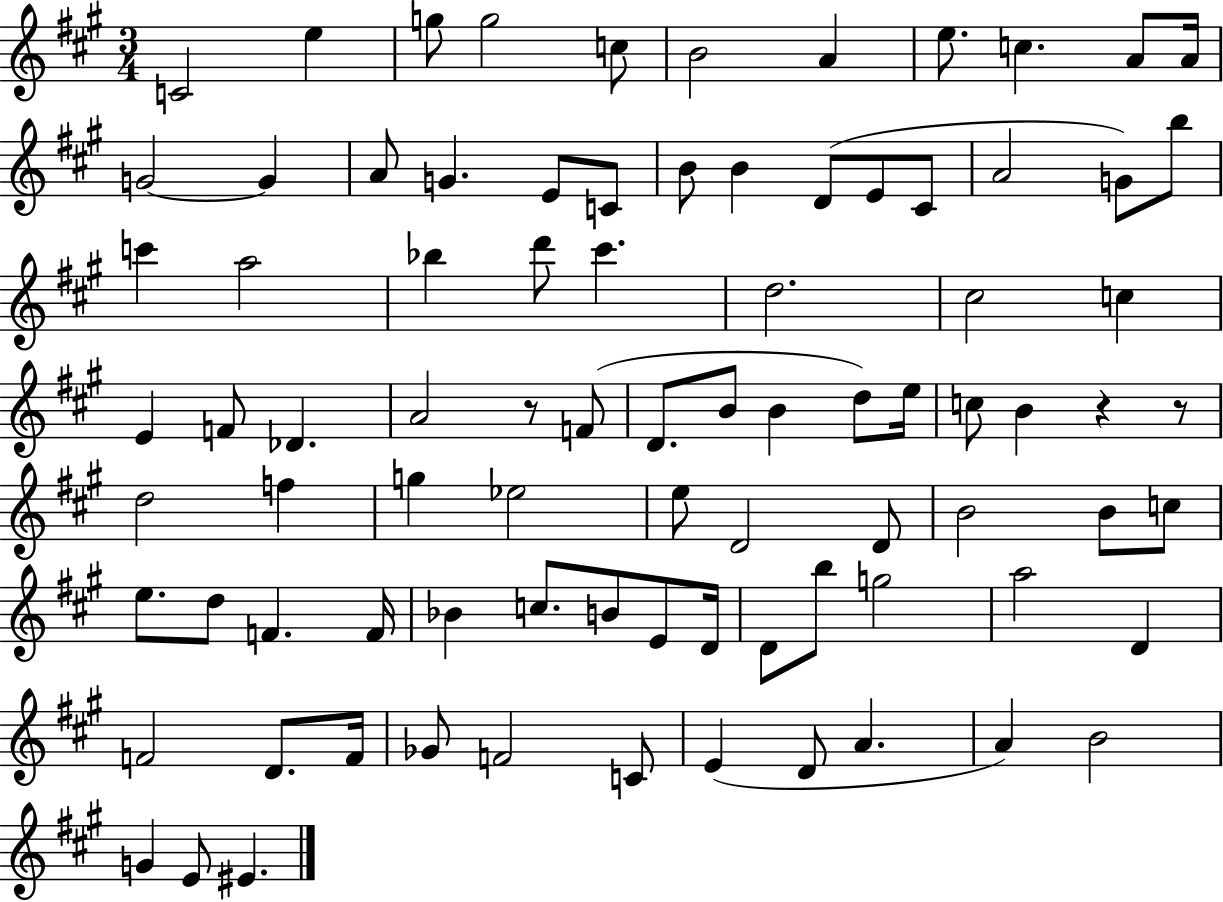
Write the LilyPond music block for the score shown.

{
  \clef treble
  \numericTimeSignature
  \time 3/4
  \key a \major
  c'2 e''4 | g''8 g''2 c''8 | b'2 a'4 | e''8. c''4. a'8 a'16 | \break g'2~ g'4 | a'8 g'4. e'8 c'8 | b'8 b'4 d'8( e'8 cis'8 | a'2 g'8) b''8 | \break c'''4 a''2 | bes''4 d'''8 cis'''4. | d''2. | cis''2 c''4 | \break e'4 f'8 des'4. | a'2 r8 f'8( | d'8. b'8 b'4 d''8) e''16 | c''8 b'4 r4 r8 | \break d''2 f''4 | g''4 ees''2 | e''8 d'2 d'8 | b'2 b'8 c''8 | \break e''8. d''8 f'4. f'16 | bes'4 c''8. b'8 e'8 d'16 | d'8 b''8 g''2 | a''2 d'4 | \break f'2 d'8. f'16 | ges'8 f'2 c'8 | e'4( d'8 a'4. | a'4) b'2 | \break g'4 e'8 eis'4. | \bar "|."
}